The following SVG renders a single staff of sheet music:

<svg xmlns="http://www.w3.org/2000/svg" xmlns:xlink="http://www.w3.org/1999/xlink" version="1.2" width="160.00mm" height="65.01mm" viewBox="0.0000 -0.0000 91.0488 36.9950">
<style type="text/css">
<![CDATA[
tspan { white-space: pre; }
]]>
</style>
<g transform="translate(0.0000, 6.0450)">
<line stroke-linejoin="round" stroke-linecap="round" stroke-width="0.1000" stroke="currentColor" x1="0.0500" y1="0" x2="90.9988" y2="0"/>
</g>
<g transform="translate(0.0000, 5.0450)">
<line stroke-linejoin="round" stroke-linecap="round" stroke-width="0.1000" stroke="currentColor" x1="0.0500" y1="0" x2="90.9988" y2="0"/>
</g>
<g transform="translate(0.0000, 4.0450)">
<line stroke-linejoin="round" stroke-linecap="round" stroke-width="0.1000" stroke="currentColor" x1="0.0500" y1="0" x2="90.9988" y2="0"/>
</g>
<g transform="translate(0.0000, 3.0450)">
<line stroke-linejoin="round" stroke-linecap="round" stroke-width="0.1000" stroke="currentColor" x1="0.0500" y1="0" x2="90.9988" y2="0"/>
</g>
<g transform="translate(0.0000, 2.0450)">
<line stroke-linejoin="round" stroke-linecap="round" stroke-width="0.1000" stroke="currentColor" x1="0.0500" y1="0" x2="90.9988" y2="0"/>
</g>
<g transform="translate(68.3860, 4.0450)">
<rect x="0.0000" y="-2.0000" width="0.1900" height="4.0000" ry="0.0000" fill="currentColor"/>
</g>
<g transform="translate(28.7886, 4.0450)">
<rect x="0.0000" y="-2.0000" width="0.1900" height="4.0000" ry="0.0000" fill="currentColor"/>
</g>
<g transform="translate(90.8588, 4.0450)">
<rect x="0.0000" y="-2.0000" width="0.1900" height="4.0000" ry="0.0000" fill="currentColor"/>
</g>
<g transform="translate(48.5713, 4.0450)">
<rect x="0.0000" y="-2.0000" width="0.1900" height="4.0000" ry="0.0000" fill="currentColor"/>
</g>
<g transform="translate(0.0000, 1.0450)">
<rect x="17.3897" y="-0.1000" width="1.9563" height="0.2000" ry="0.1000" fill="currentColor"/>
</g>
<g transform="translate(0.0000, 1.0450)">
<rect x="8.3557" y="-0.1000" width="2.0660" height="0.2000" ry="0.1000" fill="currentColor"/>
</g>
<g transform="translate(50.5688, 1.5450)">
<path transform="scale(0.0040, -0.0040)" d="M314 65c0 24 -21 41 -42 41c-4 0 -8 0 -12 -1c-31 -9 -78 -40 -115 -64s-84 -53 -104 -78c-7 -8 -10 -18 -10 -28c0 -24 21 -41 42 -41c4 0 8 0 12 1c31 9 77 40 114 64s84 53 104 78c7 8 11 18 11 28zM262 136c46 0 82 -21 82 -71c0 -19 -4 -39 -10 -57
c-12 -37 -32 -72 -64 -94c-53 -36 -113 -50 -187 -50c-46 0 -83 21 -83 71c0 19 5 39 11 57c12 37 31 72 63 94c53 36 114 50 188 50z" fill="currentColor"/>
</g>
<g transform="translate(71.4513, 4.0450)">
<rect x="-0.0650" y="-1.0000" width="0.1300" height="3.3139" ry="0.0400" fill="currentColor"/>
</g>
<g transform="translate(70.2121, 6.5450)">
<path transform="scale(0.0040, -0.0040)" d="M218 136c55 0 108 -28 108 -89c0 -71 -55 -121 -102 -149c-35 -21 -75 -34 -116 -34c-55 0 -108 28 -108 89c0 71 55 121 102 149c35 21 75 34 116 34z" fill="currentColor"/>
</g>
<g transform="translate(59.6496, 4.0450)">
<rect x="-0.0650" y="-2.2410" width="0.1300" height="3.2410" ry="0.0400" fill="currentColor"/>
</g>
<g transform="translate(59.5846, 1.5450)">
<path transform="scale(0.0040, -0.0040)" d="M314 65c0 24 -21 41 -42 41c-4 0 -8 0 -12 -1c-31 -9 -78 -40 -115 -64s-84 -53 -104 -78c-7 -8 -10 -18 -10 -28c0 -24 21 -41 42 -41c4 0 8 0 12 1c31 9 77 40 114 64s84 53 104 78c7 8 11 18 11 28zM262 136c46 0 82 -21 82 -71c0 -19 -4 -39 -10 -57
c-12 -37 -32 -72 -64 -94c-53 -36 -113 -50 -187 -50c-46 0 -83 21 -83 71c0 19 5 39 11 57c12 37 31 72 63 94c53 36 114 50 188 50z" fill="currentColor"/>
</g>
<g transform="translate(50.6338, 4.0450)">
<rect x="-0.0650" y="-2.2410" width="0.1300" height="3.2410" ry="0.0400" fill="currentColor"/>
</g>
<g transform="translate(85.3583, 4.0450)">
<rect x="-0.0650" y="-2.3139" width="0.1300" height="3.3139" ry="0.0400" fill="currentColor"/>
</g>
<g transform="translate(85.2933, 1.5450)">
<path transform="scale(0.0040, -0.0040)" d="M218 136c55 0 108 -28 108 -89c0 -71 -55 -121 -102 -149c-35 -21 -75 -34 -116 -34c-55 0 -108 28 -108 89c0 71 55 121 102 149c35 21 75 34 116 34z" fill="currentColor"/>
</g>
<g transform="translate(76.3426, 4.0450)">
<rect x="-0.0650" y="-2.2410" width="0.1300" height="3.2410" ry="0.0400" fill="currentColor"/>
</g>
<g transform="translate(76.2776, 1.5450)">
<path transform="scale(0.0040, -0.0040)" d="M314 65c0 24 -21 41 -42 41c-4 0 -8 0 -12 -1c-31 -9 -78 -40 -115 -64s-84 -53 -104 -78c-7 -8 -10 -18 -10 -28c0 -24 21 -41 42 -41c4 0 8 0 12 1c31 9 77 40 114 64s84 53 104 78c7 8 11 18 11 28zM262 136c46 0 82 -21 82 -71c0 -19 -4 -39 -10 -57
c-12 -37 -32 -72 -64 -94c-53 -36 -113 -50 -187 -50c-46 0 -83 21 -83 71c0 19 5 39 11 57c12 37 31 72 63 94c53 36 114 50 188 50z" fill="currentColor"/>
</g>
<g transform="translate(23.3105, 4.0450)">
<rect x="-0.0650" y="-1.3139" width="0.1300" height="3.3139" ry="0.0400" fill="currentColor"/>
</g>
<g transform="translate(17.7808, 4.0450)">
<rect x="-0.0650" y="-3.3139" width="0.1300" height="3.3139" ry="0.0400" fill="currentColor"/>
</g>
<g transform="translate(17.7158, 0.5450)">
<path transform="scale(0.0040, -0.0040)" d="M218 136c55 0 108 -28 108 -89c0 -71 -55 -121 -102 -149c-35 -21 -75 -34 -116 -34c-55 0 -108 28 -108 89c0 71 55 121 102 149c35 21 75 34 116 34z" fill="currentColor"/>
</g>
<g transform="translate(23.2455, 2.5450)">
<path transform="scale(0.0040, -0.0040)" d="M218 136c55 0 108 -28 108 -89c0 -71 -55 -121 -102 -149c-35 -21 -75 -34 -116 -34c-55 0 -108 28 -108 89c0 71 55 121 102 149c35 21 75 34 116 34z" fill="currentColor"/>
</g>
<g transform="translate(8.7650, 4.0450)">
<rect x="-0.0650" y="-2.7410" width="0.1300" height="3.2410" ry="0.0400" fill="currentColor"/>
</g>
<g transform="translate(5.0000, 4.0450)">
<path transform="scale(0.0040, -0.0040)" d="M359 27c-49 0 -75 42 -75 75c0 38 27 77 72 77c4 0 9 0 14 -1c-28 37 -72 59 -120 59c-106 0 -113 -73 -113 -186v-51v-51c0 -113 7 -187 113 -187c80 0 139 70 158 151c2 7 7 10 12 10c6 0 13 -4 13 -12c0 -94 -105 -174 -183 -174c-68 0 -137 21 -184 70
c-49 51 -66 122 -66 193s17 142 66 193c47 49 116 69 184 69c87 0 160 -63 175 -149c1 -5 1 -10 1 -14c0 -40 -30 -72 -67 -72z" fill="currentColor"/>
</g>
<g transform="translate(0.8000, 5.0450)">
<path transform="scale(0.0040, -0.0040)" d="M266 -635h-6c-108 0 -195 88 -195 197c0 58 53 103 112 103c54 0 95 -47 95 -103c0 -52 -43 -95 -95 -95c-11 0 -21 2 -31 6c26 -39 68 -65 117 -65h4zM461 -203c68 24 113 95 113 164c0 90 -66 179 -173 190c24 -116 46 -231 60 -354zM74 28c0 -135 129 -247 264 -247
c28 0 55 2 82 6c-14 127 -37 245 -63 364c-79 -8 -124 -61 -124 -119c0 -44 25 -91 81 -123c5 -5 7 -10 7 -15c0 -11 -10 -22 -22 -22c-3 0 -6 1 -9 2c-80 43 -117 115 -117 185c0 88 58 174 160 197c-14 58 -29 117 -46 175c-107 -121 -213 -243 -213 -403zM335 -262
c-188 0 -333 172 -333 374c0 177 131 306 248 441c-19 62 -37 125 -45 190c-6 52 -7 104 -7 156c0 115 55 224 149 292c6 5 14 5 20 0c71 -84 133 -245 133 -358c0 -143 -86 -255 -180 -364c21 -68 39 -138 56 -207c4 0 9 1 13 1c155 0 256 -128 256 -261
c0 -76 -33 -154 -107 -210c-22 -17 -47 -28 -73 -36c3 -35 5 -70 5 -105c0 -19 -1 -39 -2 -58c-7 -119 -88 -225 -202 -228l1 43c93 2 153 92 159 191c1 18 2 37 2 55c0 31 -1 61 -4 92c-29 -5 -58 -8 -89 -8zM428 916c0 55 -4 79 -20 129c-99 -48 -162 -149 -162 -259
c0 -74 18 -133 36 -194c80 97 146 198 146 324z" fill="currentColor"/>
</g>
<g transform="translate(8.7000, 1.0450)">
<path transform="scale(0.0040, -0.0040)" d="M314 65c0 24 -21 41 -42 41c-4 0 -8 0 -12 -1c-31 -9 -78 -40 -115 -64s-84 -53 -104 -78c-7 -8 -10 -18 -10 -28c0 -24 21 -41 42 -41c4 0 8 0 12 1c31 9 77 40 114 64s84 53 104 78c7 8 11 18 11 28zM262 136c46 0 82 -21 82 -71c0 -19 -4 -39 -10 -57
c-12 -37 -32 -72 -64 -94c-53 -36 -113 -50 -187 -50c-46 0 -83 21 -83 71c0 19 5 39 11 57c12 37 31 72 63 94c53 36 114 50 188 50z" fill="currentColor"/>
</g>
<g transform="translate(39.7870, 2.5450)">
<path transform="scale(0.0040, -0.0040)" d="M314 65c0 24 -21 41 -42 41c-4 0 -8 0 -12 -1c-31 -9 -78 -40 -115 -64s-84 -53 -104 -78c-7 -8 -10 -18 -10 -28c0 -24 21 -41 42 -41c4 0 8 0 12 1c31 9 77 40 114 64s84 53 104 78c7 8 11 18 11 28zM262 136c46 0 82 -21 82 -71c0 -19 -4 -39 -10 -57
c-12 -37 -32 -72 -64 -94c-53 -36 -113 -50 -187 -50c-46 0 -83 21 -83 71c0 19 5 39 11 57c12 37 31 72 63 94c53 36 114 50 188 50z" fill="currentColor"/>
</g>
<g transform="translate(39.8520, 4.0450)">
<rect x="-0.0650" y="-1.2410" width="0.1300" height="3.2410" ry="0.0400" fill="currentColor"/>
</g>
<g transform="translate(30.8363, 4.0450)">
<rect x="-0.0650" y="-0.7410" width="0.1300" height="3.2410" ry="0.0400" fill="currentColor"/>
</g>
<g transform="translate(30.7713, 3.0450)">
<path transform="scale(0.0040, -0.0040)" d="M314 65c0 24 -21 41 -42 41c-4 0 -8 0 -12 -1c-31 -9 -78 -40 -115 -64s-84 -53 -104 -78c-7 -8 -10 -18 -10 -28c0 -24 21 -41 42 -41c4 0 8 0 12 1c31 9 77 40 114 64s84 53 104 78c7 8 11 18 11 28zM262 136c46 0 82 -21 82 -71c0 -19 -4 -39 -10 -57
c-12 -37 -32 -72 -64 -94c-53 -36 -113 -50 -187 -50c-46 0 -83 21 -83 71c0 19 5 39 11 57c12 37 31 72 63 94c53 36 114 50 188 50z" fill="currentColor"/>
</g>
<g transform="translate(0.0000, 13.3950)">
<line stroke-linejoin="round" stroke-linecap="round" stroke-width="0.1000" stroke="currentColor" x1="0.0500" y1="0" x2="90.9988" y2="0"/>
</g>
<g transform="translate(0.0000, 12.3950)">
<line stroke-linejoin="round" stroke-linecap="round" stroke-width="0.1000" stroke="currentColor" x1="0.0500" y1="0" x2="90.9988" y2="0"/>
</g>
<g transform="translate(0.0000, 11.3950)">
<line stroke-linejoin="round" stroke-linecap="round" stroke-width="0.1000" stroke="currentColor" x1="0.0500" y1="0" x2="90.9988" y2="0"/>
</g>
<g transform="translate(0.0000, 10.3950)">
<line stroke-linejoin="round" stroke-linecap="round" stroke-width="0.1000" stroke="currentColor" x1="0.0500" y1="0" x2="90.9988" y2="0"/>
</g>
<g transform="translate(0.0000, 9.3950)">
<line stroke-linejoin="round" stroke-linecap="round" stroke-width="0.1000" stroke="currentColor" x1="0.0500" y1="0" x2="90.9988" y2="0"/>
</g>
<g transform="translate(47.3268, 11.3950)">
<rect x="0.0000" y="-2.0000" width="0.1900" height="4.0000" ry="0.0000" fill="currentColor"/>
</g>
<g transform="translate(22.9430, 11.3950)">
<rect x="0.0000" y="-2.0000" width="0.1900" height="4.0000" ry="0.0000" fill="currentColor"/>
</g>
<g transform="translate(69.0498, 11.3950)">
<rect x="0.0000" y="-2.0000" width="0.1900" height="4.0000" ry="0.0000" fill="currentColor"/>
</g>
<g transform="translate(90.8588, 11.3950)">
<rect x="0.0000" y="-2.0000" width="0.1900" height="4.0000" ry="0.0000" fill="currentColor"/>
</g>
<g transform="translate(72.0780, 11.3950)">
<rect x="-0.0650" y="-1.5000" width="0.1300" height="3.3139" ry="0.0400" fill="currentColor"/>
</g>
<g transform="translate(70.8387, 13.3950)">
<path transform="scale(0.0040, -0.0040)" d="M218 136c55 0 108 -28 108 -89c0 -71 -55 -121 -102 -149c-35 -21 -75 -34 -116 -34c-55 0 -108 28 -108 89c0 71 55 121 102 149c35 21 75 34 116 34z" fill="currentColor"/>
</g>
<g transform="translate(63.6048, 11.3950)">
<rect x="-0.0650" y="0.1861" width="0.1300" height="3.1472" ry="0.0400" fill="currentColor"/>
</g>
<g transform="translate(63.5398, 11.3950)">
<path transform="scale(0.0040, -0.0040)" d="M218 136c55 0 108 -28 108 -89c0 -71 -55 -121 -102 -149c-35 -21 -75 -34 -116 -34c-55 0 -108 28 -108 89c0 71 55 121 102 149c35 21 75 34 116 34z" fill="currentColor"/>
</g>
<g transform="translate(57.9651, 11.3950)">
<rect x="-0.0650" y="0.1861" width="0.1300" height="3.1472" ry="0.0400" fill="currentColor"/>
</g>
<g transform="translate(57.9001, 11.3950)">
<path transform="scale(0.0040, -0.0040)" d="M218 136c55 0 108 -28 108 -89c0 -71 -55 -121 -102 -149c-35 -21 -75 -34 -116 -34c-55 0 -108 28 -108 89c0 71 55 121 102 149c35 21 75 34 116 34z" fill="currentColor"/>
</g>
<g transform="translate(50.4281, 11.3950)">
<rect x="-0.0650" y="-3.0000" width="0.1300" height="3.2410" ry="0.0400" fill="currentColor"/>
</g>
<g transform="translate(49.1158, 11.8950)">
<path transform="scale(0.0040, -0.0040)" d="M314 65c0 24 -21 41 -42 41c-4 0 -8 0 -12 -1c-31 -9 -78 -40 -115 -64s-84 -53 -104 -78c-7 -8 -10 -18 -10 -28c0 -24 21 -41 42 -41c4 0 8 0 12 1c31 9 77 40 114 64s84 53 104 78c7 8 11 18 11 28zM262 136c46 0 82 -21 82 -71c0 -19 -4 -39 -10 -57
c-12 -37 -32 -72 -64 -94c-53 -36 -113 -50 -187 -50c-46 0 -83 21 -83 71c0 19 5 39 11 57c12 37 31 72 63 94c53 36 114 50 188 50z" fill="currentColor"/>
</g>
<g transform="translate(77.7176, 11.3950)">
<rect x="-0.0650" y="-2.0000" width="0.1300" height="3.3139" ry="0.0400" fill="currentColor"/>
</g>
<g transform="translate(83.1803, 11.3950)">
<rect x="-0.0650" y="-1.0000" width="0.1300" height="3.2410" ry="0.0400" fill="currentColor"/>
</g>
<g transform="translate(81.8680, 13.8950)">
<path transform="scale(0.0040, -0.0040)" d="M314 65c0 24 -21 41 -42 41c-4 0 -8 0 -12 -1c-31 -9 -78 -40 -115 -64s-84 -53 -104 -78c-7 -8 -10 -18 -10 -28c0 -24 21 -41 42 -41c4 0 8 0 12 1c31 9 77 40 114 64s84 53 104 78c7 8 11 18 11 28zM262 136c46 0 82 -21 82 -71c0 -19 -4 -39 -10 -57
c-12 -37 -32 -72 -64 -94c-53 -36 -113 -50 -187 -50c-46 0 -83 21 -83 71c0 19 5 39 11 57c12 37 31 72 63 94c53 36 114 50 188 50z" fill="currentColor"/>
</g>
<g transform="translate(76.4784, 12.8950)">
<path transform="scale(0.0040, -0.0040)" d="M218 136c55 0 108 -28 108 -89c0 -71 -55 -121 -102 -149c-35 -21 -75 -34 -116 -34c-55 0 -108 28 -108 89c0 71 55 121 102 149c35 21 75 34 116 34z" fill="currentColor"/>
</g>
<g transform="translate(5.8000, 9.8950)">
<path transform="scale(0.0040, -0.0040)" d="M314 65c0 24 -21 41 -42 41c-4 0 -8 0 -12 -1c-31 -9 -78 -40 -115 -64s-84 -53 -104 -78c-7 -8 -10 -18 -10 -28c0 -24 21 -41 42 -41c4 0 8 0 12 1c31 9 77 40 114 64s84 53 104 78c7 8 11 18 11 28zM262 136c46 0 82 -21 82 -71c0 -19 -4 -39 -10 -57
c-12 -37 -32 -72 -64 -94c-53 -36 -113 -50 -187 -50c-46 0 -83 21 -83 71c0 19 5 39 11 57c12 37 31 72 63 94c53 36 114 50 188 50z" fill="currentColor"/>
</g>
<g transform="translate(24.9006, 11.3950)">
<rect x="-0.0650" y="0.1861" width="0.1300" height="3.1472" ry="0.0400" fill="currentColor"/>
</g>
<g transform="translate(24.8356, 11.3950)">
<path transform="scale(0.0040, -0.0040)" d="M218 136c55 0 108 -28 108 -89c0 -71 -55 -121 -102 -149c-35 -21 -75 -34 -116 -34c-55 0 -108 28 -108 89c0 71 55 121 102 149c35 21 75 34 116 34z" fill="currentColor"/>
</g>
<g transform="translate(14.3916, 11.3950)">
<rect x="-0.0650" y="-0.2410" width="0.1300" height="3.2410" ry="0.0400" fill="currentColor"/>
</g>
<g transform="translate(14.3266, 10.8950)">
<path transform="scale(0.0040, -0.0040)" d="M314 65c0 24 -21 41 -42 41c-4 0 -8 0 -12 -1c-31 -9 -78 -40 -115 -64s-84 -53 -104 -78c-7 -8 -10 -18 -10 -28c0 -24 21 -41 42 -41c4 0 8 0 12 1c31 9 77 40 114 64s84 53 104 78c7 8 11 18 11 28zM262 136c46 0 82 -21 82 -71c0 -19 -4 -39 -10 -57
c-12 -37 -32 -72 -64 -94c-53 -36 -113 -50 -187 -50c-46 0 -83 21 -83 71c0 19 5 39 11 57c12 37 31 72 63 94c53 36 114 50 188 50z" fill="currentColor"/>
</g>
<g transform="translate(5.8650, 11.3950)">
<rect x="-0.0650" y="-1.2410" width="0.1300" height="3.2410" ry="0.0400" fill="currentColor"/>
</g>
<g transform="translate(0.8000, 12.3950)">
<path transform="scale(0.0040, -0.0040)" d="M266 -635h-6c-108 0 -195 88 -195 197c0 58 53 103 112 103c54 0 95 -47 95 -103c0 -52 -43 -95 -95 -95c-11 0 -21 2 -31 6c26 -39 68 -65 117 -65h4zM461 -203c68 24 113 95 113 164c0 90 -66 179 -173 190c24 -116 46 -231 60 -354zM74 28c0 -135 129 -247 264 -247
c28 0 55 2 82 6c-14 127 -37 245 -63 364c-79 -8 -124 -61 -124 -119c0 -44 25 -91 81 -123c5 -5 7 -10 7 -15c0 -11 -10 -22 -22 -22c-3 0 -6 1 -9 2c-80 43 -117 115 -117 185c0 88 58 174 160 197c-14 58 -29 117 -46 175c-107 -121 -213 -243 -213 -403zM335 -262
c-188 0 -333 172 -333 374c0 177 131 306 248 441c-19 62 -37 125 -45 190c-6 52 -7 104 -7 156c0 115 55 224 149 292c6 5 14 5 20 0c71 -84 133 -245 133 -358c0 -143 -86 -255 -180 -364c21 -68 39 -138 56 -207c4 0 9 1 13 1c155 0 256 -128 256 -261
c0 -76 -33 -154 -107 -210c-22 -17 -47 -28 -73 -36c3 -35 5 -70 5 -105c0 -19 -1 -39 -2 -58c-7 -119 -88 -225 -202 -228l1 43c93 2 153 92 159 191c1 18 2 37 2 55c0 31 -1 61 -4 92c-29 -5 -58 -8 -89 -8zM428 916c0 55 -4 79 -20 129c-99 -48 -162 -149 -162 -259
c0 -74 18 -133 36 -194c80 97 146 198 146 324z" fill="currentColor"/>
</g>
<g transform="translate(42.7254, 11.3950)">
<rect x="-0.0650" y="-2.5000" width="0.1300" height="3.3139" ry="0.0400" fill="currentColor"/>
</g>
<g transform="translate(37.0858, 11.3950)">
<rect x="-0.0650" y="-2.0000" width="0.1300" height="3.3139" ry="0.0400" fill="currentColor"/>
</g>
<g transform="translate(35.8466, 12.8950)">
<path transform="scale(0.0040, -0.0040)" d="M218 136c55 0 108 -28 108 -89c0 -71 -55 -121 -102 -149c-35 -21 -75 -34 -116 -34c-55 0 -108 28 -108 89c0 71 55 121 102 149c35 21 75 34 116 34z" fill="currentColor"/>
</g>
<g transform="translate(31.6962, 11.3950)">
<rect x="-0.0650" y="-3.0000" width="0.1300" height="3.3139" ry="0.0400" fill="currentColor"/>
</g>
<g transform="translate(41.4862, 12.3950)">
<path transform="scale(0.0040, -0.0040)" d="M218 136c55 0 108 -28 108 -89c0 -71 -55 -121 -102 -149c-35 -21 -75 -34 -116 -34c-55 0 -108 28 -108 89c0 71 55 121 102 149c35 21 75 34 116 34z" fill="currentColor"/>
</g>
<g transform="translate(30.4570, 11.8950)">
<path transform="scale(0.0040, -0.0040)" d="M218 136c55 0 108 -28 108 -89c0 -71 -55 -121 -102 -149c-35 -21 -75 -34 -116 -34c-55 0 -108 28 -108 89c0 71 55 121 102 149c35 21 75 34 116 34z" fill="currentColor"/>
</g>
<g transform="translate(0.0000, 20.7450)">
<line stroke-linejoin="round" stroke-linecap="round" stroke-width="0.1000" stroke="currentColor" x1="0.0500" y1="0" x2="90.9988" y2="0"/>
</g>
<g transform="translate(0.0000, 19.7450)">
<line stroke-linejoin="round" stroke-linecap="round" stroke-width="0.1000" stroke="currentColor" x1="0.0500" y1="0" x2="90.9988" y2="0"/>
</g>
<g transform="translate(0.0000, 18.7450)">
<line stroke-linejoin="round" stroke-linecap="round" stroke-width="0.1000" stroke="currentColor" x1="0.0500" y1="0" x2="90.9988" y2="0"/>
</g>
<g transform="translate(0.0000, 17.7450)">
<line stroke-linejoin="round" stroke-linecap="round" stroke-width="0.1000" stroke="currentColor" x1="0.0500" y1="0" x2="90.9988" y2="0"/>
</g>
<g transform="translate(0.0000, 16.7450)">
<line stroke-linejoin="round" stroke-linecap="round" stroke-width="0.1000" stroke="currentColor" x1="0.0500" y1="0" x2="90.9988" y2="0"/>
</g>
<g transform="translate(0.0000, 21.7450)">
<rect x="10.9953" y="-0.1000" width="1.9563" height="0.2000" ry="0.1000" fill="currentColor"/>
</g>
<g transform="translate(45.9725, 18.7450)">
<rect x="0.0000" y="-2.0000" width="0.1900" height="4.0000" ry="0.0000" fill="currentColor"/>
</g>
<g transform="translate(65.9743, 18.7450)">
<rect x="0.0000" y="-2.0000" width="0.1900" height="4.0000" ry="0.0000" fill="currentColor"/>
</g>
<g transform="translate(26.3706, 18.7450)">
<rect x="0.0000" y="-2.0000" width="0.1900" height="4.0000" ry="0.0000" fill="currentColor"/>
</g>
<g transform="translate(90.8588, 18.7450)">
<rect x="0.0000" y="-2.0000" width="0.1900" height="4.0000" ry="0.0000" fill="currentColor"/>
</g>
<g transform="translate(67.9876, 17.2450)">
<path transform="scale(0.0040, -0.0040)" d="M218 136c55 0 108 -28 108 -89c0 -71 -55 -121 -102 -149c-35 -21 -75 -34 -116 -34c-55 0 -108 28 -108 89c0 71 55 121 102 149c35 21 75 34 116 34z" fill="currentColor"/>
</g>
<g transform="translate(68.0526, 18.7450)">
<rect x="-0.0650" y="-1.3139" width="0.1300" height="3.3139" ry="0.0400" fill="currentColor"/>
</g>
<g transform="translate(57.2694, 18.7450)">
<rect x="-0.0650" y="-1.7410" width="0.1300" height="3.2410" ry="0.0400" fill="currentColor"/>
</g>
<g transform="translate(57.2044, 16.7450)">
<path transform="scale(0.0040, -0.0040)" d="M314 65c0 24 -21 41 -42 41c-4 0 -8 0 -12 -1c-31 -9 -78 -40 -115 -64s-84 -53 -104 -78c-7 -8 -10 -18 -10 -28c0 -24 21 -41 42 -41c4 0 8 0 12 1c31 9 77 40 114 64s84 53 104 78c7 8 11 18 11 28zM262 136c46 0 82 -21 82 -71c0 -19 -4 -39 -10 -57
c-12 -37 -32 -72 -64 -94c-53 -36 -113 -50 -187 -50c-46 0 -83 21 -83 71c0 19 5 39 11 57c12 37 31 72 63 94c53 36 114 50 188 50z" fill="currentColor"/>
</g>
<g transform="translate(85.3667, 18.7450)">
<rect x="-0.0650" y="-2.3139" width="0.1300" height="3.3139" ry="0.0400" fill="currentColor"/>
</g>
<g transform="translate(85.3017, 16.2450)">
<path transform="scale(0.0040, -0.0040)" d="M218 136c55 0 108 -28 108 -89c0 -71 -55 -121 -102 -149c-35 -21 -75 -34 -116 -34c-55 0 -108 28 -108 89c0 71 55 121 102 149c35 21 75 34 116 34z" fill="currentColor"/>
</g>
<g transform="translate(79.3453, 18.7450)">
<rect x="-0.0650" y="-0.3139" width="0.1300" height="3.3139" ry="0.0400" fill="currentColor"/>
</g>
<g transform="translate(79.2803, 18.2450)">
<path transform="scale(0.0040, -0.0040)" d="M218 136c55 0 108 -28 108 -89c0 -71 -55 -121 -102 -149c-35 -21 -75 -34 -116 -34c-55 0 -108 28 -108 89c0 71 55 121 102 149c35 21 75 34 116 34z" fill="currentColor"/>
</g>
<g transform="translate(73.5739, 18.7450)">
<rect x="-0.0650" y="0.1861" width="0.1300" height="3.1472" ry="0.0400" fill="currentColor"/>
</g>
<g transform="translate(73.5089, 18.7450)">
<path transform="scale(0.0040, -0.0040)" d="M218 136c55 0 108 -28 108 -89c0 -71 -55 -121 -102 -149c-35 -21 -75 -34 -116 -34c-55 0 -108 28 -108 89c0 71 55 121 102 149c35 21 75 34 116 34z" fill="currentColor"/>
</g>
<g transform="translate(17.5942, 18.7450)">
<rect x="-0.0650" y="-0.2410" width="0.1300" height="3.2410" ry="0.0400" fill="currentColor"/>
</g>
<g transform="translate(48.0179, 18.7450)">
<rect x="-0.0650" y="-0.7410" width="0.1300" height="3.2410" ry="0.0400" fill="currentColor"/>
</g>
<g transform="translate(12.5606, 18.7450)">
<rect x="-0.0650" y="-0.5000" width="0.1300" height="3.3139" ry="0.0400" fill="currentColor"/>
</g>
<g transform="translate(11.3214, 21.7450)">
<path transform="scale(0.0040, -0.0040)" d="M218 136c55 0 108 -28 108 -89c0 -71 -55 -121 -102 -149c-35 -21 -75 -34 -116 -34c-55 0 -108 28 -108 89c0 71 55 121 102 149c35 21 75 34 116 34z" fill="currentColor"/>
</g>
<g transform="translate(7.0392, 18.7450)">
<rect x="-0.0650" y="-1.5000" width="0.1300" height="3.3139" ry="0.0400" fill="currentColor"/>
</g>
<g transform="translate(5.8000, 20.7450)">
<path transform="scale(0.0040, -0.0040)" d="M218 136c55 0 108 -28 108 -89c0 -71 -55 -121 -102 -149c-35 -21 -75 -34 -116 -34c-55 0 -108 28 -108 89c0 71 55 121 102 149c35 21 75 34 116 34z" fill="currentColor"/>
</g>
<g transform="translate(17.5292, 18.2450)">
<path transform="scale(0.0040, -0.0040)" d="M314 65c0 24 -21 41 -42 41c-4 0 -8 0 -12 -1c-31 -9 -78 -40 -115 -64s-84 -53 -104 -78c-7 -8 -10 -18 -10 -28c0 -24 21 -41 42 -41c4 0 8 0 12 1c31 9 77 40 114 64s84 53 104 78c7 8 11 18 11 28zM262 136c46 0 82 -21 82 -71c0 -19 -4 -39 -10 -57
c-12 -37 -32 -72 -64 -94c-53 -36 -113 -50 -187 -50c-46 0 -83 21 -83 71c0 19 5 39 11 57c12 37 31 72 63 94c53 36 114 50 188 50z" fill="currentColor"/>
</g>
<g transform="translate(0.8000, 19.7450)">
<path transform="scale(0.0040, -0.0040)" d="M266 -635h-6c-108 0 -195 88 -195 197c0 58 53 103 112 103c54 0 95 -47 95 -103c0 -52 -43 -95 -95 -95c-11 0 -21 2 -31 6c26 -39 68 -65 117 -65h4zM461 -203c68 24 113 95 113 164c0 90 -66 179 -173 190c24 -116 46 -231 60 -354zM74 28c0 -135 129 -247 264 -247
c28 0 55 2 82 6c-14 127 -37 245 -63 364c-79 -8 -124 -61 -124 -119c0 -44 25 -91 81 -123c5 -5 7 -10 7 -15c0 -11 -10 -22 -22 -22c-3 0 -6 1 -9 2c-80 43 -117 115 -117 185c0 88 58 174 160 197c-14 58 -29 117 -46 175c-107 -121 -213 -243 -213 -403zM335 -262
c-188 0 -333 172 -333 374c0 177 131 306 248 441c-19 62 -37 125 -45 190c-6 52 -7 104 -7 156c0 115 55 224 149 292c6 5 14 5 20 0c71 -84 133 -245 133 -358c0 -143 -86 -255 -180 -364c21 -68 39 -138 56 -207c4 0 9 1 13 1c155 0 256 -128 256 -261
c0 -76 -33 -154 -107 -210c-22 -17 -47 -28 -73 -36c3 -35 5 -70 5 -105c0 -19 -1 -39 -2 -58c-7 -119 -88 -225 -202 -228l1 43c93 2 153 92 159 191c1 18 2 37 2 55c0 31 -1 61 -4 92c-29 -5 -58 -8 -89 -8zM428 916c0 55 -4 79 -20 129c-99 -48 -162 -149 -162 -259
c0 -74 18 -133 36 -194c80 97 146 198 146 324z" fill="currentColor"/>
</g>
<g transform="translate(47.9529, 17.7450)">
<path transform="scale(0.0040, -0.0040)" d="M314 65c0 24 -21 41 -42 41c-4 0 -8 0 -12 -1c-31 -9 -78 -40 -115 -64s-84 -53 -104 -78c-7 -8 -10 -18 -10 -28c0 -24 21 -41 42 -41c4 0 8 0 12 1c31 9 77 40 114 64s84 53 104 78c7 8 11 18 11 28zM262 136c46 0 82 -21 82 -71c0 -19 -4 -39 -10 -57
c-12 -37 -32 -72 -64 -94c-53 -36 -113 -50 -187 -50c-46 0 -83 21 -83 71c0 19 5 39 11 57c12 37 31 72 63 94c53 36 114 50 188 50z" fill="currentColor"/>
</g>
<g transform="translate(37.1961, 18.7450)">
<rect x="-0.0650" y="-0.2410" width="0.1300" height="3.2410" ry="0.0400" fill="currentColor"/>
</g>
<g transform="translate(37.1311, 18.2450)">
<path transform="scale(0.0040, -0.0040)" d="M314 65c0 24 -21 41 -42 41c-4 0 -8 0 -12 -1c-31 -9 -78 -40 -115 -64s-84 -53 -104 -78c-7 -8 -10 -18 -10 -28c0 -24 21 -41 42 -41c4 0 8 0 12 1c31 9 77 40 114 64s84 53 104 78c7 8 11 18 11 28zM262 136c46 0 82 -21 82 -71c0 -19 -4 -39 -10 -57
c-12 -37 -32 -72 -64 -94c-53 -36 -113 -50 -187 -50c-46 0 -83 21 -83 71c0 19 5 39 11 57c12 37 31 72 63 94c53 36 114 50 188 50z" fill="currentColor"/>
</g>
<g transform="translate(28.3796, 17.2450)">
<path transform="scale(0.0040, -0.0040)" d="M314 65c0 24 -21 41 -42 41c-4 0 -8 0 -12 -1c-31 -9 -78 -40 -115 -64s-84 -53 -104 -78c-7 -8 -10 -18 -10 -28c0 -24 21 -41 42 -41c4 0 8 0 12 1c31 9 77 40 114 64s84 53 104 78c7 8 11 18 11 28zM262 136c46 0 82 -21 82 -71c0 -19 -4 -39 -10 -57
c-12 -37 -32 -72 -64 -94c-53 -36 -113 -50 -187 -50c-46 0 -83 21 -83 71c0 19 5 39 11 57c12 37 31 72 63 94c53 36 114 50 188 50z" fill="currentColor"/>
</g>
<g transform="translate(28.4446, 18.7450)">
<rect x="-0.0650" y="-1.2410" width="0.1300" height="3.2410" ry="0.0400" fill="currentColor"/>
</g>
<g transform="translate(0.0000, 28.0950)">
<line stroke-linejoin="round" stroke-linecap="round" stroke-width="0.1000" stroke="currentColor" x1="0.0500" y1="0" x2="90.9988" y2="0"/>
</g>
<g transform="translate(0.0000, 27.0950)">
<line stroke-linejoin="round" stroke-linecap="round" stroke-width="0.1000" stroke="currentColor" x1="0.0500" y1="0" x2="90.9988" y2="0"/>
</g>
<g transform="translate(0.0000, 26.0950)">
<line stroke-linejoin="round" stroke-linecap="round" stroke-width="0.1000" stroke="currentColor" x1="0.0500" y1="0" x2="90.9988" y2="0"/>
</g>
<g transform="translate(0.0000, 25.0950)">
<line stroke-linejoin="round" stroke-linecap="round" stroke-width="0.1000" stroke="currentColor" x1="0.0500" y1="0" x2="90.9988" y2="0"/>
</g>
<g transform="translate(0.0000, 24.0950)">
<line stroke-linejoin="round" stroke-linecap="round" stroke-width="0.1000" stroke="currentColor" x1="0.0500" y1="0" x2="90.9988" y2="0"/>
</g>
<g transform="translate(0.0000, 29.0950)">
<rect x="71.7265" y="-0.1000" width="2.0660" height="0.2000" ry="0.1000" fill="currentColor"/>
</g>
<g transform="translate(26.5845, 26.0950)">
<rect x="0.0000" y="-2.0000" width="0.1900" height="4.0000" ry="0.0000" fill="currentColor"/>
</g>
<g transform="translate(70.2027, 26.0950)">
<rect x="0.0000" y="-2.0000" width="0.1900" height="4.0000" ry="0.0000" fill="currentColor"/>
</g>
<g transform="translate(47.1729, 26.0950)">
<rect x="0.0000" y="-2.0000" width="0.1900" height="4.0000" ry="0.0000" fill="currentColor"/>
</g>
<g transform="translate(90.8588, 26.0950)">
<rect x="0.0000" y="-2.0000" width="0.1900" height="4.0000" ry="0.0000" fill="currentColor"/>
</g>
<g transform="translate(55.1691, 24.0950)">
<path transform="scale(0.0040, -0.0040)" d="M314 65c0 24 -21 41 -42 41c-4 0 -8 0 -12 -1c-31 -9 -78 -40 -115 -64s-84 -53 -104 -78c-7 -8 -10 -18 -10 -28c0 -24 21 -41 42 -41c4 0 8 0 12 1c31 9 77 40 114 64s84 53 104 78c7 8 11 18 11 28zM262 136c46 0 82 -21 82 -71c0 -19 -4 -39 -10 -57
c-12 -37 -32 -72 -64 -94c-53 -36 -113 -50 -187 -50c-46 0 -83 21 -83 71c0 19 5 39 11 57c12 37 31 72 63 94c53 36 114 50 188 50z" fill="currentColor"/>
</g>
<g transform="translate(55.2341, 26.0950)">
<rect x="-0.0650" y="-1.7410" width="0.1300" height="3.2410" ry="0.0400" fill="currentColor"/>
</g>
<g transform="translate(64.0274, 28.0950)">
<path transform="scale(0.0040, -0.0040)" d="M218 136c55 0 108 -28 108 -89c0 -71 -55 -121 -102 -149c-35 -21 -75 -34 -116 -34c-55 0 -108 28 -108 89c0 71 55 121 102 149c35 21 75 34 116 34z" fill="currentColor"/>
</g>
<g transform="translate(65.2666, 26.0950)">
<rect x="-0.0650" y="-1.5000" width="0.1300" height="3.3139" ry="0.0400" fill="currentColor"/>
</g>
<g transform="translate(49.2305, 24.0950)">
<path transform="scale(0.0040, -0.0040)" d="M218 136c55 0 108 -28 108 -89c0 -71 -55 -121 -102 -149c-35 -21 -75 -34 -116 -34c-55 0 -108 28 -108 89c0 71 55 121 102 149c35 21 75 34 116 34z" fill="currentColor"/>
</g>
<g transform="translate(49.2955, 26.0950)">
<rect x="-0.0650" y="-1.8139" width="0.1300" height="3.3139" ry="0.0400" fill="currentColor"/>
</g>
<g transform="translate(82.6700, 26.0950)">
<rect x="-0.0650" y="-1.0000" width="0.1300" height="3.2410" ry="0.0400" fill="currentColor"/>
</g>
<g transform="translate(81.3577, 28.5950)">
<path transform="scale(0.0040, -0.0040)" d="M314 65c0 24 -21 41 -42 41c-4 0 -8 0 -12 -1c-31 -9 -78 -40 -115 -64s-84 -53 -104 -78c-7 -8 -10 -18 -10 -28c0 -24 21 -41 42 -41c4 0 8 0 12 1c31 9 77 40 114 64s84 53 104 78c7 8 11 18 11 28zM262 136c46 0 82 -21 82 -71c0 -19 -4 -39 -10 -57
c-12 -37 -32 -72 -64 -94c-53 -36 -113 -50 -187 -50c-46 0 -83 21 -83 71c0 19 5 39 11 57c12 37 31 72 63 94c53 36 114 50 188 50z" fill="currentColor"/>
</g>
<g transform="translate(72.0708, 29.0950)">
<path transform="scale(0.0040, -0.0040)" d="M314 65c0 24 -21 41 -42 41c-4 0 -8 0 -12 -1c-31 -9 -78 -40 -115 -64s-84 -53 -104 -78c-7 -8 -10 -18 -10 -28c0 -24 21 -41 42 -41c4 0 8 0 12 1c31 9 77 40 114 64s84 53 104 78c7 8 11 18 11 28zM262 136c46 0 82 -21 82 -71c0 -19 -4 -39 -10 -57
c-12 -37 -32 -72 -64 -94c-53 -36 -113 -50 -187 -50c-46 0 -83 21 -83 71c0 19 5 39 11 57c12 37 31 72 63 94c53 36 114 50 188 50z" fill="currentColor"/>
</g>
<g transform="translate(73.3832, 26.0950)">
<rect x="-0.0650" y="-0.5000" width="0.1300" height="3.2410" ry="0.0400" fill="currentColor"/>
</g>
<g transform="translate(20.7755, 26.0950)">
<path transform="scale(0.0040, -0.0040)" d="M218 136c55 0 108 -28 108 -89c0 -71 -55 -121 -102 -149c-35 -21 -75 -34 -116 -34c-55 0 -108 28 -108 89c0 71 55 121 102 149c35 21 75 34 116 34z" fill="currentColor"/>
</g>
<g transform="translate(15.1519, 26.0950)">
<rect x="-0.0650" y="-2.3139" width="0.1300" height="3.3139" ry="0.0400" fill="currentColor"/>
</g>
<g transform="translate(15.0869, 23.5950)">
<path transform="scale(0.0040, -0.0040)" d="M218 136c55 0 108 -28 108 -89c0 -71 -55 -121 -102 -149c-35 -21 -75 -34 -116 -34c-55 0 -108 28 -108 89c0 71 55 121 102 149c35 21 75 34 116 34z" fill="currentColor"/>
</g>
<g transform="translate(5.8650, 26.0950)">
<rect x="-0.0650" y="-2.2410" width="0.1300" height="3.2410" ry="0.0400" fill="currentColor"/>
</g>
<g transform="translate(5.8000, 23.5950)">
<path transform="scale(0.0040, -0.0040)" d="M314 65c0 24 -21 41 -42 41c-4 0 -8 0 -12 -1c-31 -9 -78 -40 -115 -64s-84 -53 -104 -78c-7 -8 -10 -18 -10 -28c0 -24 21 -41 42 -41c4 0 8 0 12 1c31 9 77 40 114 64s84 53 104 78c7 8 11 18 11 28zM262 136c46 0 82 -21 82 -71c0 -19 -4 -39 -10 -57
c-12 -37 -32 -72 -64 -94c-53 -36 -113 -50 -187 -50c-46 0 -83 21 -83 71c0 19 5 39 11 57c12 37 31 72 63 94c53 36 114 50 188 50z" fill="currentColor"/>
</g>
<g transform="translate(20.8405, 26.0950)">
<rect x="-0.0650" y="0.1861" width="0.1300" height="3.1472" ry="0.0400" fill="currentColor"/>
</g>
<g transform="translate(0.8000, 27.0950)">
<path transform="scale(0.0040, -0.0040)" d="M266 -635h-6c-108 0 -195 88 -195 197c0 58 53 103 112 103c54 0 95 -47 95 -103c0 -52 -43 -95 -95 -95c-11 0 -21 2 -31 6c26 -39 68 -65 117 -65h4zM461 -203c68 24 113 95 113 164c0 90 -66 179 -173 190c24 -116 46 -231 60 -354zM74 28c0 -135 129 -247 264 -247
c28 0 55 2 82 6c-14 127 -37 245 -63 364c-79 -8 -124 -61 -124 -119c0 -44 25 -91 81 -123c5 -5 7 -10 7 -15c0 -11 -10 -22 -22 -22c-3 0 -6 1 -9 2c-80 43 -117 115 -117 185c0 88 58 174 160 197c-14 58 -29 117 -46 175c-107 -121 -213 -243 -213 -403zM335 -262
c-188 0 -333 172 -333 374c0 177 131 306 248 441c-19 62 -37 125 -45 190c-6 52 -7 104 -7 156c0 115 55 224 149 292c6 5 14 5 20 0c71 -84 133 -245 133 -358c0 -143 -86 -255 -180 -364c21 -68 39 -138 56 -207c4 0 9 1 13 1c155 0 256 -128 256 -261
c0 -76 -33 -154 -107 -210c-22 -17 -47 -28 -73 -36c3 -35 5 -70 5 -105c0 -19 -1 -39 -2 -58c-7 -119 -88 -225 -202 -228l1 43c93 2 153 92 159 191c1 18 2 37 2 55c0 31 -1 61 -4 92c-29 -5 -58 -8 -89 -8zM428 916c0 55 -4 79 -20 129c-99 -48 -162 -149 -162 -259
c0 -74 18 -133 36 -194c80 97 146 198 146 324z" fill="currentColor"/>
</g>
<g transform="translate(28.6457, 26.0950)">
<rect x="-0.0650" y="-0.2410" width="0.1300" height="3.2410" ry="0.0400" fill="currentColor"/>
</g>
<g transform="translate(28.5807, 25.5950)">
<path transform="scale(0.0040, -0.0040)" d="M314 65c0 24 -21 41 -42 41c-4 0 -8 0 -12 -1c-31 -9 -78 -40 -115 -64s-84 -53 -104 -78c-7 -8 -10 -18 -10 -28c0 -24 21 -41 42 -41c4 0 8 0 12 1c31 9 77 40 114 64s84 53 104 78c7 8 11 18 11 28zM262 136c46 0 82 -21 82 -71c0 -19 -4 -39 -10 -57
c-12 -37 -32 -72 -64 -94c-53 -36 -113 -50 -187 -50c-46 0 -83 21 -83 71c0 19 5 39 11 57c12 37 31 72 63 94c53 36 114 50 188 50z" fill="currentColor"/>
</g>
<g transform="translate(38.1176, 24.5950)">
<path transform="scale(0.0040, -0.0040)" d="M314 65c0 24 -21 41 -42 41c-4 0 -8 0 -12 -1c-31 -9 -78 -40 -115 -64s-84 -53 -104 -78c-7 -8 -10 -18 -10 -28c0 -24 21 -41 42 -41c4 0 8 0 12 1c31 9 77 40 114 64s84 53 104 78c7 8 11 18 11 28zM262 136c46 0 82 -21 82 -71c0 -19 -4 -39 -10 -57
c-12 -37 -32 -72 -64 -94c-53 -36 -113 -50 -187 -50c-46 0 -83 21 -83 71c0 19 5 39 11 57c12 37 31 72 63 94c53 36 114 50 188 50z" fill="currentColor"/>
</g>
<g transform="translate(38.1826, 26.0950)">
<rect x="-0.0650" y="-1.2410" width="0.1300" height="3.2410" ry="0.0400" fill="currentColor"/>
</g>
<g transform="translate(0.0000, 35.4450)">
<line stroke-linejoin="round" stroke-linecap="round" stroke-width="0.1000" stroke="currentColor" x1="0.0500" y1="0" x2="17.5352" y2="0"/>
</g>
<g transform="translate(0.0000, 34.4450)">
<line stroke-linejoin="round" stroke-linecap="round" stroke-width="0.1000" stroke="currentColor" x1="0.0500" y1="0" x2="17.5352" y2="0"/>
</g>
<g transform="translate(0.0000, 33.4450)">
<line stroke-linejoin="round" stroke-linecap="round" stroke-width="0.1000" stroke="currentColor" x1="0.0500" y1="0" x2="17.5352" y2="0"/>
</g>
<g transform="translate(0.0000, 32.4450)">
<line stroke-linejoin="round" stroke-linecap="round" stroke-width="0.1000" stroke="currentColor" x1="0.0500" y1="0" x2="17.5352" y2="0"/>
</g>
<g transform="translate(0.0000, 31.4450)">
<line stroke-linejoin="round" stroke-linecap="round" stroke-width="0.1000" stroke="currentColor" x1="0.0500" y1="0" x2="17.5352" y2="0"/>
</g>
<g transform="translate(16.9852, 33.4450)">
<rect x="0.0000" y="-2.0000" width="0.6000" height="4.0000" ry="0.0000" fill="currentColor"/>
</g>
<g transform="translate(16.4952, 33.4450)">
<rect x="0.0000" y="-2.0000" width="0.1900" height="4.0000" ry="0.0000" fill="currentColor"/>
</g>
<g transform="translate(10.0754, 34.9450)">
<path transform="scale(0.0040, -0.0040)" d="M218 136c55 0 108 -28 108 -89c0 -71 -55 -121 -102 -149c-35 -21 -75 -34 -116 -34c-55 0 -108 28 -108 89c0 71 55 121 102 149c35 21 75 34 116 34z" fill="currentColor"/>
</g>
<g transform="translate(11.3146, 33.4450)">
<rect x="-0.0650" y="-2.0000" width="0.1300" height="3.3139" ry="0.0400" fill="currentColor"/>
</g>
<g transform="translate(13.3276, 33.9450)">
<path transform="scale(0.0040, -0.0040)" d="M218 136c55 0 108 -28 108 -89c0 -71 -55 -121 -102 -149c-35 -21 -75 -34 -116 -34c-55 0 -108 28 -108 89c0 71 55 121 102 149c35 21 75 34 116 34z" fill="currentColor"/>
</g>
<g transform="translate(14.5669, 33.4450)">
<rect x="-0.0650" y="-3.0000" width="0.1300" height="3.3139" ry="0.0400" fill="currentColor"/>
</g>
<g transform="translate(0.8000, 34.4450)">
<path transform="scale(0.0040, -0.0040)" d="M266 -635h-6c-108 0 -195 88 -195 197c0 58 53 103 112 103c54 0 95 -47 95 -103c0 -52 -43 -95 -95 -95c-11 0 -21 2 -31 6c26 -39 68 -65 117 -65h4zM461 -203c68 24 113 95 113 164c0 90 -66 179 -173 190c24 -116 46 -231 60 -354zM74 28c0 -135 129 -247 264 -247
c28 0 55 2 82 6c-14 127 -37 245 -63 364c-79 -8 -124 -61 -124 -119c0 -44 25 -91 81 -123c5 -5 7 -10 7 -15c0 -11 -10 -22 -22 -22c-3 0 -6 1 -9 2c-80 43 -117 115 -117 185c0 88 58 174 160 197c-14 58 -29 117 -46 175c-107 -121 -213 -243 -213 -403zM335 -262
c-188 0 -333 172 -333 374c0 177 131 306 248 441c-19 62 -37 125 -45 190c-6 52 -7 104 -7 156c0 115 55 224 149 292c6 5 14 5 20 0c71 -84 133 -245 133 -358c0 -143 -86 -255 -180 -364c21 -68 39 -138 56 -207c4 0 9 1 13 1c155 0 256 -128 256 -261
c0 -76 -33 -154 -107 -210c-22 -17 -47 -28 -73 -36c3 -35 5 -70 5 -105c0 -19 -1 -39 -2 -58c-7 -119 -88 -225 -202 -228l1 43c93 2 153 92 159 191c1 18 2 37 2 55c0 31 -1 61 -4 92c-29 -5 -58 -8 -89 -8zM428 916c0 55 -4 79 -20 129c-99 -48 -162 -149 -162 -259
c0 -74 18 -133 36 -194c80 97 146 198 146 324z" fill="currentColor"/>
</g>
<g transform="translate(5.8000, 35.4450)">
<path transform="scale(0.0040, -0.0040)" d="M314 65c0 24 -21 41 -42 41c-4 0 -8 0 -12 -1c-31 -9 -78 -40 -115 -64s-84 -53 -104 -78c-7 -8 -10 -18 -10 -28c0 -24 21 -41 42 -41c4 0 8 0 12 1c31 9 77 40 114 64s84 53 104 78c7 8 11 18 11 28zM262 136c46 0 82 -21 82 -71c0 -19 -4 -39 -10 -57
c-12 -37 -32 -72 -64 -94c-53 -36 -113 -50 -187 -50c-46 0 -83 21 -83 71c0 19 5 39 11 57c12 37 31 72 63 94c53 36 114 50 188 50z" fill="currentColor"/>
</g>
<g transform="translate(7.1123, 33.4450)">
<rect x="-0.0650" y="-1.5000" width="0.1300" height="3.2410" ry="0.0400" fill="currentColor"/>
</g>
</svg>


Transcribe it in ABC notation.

X:1
T:
M:C
L:1/8
K:C
a4 b2 e2 | d4 e4 | g4 g4 | D2 g4 g2 |
e4 c4 | B2 A2 F2 G2 | A4 B2 B2 | E2 F2 D4 |
E2 C2 c4 | e4 c4 | d4 f4 | e2 B2 c2 g2 |
g4 g2 B2 | c4 e4 | f2 f4 E2 | C4 D4 |
E4 F2 A2 |]